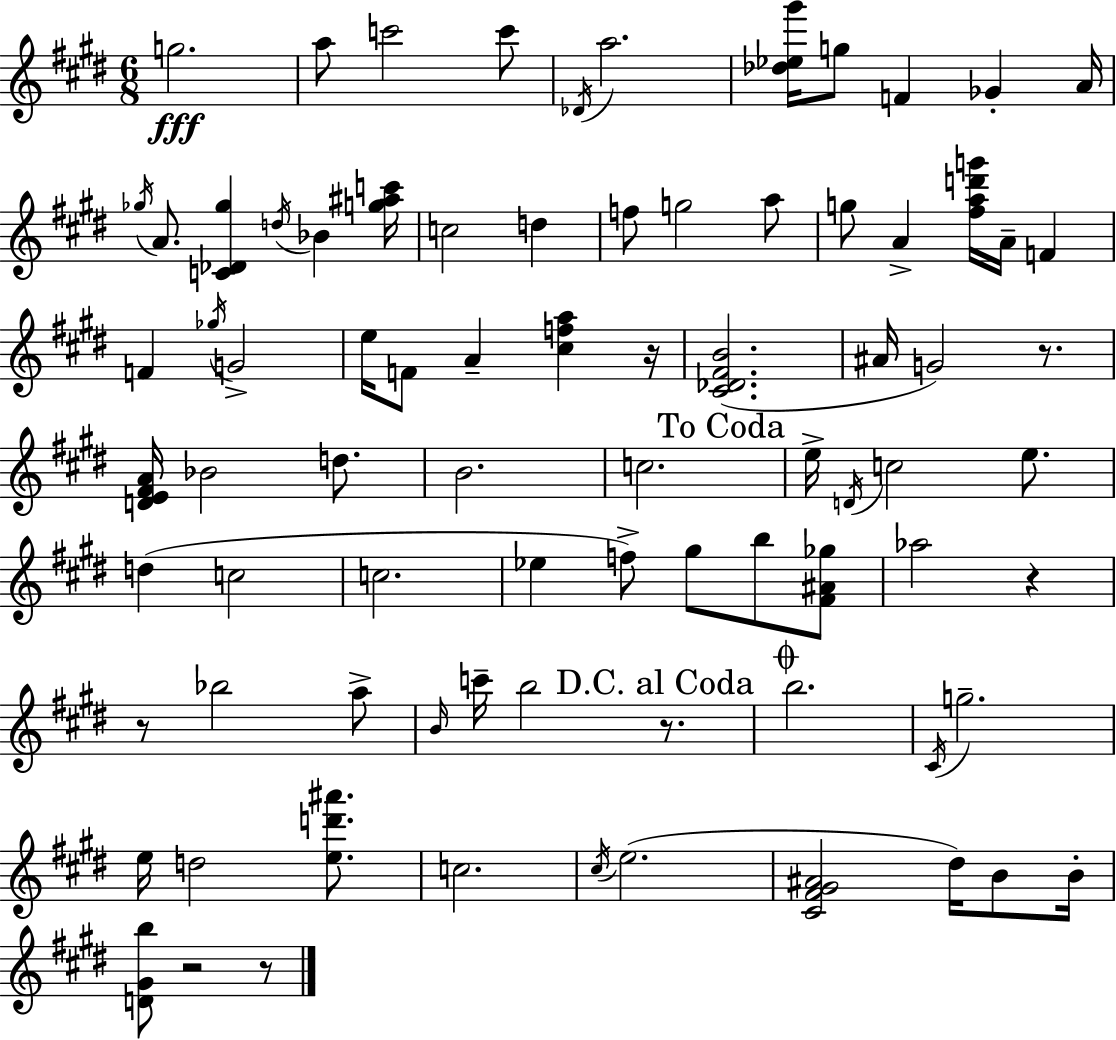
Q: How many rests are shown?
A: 7